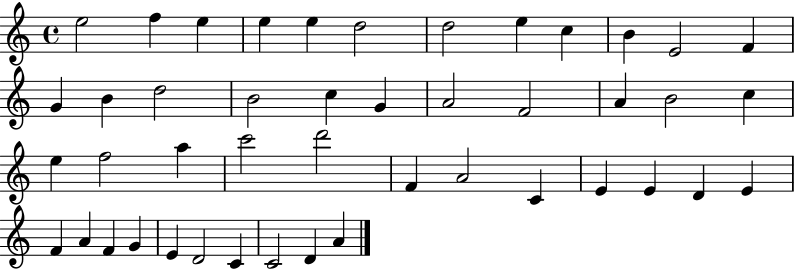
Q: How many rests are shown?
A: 0